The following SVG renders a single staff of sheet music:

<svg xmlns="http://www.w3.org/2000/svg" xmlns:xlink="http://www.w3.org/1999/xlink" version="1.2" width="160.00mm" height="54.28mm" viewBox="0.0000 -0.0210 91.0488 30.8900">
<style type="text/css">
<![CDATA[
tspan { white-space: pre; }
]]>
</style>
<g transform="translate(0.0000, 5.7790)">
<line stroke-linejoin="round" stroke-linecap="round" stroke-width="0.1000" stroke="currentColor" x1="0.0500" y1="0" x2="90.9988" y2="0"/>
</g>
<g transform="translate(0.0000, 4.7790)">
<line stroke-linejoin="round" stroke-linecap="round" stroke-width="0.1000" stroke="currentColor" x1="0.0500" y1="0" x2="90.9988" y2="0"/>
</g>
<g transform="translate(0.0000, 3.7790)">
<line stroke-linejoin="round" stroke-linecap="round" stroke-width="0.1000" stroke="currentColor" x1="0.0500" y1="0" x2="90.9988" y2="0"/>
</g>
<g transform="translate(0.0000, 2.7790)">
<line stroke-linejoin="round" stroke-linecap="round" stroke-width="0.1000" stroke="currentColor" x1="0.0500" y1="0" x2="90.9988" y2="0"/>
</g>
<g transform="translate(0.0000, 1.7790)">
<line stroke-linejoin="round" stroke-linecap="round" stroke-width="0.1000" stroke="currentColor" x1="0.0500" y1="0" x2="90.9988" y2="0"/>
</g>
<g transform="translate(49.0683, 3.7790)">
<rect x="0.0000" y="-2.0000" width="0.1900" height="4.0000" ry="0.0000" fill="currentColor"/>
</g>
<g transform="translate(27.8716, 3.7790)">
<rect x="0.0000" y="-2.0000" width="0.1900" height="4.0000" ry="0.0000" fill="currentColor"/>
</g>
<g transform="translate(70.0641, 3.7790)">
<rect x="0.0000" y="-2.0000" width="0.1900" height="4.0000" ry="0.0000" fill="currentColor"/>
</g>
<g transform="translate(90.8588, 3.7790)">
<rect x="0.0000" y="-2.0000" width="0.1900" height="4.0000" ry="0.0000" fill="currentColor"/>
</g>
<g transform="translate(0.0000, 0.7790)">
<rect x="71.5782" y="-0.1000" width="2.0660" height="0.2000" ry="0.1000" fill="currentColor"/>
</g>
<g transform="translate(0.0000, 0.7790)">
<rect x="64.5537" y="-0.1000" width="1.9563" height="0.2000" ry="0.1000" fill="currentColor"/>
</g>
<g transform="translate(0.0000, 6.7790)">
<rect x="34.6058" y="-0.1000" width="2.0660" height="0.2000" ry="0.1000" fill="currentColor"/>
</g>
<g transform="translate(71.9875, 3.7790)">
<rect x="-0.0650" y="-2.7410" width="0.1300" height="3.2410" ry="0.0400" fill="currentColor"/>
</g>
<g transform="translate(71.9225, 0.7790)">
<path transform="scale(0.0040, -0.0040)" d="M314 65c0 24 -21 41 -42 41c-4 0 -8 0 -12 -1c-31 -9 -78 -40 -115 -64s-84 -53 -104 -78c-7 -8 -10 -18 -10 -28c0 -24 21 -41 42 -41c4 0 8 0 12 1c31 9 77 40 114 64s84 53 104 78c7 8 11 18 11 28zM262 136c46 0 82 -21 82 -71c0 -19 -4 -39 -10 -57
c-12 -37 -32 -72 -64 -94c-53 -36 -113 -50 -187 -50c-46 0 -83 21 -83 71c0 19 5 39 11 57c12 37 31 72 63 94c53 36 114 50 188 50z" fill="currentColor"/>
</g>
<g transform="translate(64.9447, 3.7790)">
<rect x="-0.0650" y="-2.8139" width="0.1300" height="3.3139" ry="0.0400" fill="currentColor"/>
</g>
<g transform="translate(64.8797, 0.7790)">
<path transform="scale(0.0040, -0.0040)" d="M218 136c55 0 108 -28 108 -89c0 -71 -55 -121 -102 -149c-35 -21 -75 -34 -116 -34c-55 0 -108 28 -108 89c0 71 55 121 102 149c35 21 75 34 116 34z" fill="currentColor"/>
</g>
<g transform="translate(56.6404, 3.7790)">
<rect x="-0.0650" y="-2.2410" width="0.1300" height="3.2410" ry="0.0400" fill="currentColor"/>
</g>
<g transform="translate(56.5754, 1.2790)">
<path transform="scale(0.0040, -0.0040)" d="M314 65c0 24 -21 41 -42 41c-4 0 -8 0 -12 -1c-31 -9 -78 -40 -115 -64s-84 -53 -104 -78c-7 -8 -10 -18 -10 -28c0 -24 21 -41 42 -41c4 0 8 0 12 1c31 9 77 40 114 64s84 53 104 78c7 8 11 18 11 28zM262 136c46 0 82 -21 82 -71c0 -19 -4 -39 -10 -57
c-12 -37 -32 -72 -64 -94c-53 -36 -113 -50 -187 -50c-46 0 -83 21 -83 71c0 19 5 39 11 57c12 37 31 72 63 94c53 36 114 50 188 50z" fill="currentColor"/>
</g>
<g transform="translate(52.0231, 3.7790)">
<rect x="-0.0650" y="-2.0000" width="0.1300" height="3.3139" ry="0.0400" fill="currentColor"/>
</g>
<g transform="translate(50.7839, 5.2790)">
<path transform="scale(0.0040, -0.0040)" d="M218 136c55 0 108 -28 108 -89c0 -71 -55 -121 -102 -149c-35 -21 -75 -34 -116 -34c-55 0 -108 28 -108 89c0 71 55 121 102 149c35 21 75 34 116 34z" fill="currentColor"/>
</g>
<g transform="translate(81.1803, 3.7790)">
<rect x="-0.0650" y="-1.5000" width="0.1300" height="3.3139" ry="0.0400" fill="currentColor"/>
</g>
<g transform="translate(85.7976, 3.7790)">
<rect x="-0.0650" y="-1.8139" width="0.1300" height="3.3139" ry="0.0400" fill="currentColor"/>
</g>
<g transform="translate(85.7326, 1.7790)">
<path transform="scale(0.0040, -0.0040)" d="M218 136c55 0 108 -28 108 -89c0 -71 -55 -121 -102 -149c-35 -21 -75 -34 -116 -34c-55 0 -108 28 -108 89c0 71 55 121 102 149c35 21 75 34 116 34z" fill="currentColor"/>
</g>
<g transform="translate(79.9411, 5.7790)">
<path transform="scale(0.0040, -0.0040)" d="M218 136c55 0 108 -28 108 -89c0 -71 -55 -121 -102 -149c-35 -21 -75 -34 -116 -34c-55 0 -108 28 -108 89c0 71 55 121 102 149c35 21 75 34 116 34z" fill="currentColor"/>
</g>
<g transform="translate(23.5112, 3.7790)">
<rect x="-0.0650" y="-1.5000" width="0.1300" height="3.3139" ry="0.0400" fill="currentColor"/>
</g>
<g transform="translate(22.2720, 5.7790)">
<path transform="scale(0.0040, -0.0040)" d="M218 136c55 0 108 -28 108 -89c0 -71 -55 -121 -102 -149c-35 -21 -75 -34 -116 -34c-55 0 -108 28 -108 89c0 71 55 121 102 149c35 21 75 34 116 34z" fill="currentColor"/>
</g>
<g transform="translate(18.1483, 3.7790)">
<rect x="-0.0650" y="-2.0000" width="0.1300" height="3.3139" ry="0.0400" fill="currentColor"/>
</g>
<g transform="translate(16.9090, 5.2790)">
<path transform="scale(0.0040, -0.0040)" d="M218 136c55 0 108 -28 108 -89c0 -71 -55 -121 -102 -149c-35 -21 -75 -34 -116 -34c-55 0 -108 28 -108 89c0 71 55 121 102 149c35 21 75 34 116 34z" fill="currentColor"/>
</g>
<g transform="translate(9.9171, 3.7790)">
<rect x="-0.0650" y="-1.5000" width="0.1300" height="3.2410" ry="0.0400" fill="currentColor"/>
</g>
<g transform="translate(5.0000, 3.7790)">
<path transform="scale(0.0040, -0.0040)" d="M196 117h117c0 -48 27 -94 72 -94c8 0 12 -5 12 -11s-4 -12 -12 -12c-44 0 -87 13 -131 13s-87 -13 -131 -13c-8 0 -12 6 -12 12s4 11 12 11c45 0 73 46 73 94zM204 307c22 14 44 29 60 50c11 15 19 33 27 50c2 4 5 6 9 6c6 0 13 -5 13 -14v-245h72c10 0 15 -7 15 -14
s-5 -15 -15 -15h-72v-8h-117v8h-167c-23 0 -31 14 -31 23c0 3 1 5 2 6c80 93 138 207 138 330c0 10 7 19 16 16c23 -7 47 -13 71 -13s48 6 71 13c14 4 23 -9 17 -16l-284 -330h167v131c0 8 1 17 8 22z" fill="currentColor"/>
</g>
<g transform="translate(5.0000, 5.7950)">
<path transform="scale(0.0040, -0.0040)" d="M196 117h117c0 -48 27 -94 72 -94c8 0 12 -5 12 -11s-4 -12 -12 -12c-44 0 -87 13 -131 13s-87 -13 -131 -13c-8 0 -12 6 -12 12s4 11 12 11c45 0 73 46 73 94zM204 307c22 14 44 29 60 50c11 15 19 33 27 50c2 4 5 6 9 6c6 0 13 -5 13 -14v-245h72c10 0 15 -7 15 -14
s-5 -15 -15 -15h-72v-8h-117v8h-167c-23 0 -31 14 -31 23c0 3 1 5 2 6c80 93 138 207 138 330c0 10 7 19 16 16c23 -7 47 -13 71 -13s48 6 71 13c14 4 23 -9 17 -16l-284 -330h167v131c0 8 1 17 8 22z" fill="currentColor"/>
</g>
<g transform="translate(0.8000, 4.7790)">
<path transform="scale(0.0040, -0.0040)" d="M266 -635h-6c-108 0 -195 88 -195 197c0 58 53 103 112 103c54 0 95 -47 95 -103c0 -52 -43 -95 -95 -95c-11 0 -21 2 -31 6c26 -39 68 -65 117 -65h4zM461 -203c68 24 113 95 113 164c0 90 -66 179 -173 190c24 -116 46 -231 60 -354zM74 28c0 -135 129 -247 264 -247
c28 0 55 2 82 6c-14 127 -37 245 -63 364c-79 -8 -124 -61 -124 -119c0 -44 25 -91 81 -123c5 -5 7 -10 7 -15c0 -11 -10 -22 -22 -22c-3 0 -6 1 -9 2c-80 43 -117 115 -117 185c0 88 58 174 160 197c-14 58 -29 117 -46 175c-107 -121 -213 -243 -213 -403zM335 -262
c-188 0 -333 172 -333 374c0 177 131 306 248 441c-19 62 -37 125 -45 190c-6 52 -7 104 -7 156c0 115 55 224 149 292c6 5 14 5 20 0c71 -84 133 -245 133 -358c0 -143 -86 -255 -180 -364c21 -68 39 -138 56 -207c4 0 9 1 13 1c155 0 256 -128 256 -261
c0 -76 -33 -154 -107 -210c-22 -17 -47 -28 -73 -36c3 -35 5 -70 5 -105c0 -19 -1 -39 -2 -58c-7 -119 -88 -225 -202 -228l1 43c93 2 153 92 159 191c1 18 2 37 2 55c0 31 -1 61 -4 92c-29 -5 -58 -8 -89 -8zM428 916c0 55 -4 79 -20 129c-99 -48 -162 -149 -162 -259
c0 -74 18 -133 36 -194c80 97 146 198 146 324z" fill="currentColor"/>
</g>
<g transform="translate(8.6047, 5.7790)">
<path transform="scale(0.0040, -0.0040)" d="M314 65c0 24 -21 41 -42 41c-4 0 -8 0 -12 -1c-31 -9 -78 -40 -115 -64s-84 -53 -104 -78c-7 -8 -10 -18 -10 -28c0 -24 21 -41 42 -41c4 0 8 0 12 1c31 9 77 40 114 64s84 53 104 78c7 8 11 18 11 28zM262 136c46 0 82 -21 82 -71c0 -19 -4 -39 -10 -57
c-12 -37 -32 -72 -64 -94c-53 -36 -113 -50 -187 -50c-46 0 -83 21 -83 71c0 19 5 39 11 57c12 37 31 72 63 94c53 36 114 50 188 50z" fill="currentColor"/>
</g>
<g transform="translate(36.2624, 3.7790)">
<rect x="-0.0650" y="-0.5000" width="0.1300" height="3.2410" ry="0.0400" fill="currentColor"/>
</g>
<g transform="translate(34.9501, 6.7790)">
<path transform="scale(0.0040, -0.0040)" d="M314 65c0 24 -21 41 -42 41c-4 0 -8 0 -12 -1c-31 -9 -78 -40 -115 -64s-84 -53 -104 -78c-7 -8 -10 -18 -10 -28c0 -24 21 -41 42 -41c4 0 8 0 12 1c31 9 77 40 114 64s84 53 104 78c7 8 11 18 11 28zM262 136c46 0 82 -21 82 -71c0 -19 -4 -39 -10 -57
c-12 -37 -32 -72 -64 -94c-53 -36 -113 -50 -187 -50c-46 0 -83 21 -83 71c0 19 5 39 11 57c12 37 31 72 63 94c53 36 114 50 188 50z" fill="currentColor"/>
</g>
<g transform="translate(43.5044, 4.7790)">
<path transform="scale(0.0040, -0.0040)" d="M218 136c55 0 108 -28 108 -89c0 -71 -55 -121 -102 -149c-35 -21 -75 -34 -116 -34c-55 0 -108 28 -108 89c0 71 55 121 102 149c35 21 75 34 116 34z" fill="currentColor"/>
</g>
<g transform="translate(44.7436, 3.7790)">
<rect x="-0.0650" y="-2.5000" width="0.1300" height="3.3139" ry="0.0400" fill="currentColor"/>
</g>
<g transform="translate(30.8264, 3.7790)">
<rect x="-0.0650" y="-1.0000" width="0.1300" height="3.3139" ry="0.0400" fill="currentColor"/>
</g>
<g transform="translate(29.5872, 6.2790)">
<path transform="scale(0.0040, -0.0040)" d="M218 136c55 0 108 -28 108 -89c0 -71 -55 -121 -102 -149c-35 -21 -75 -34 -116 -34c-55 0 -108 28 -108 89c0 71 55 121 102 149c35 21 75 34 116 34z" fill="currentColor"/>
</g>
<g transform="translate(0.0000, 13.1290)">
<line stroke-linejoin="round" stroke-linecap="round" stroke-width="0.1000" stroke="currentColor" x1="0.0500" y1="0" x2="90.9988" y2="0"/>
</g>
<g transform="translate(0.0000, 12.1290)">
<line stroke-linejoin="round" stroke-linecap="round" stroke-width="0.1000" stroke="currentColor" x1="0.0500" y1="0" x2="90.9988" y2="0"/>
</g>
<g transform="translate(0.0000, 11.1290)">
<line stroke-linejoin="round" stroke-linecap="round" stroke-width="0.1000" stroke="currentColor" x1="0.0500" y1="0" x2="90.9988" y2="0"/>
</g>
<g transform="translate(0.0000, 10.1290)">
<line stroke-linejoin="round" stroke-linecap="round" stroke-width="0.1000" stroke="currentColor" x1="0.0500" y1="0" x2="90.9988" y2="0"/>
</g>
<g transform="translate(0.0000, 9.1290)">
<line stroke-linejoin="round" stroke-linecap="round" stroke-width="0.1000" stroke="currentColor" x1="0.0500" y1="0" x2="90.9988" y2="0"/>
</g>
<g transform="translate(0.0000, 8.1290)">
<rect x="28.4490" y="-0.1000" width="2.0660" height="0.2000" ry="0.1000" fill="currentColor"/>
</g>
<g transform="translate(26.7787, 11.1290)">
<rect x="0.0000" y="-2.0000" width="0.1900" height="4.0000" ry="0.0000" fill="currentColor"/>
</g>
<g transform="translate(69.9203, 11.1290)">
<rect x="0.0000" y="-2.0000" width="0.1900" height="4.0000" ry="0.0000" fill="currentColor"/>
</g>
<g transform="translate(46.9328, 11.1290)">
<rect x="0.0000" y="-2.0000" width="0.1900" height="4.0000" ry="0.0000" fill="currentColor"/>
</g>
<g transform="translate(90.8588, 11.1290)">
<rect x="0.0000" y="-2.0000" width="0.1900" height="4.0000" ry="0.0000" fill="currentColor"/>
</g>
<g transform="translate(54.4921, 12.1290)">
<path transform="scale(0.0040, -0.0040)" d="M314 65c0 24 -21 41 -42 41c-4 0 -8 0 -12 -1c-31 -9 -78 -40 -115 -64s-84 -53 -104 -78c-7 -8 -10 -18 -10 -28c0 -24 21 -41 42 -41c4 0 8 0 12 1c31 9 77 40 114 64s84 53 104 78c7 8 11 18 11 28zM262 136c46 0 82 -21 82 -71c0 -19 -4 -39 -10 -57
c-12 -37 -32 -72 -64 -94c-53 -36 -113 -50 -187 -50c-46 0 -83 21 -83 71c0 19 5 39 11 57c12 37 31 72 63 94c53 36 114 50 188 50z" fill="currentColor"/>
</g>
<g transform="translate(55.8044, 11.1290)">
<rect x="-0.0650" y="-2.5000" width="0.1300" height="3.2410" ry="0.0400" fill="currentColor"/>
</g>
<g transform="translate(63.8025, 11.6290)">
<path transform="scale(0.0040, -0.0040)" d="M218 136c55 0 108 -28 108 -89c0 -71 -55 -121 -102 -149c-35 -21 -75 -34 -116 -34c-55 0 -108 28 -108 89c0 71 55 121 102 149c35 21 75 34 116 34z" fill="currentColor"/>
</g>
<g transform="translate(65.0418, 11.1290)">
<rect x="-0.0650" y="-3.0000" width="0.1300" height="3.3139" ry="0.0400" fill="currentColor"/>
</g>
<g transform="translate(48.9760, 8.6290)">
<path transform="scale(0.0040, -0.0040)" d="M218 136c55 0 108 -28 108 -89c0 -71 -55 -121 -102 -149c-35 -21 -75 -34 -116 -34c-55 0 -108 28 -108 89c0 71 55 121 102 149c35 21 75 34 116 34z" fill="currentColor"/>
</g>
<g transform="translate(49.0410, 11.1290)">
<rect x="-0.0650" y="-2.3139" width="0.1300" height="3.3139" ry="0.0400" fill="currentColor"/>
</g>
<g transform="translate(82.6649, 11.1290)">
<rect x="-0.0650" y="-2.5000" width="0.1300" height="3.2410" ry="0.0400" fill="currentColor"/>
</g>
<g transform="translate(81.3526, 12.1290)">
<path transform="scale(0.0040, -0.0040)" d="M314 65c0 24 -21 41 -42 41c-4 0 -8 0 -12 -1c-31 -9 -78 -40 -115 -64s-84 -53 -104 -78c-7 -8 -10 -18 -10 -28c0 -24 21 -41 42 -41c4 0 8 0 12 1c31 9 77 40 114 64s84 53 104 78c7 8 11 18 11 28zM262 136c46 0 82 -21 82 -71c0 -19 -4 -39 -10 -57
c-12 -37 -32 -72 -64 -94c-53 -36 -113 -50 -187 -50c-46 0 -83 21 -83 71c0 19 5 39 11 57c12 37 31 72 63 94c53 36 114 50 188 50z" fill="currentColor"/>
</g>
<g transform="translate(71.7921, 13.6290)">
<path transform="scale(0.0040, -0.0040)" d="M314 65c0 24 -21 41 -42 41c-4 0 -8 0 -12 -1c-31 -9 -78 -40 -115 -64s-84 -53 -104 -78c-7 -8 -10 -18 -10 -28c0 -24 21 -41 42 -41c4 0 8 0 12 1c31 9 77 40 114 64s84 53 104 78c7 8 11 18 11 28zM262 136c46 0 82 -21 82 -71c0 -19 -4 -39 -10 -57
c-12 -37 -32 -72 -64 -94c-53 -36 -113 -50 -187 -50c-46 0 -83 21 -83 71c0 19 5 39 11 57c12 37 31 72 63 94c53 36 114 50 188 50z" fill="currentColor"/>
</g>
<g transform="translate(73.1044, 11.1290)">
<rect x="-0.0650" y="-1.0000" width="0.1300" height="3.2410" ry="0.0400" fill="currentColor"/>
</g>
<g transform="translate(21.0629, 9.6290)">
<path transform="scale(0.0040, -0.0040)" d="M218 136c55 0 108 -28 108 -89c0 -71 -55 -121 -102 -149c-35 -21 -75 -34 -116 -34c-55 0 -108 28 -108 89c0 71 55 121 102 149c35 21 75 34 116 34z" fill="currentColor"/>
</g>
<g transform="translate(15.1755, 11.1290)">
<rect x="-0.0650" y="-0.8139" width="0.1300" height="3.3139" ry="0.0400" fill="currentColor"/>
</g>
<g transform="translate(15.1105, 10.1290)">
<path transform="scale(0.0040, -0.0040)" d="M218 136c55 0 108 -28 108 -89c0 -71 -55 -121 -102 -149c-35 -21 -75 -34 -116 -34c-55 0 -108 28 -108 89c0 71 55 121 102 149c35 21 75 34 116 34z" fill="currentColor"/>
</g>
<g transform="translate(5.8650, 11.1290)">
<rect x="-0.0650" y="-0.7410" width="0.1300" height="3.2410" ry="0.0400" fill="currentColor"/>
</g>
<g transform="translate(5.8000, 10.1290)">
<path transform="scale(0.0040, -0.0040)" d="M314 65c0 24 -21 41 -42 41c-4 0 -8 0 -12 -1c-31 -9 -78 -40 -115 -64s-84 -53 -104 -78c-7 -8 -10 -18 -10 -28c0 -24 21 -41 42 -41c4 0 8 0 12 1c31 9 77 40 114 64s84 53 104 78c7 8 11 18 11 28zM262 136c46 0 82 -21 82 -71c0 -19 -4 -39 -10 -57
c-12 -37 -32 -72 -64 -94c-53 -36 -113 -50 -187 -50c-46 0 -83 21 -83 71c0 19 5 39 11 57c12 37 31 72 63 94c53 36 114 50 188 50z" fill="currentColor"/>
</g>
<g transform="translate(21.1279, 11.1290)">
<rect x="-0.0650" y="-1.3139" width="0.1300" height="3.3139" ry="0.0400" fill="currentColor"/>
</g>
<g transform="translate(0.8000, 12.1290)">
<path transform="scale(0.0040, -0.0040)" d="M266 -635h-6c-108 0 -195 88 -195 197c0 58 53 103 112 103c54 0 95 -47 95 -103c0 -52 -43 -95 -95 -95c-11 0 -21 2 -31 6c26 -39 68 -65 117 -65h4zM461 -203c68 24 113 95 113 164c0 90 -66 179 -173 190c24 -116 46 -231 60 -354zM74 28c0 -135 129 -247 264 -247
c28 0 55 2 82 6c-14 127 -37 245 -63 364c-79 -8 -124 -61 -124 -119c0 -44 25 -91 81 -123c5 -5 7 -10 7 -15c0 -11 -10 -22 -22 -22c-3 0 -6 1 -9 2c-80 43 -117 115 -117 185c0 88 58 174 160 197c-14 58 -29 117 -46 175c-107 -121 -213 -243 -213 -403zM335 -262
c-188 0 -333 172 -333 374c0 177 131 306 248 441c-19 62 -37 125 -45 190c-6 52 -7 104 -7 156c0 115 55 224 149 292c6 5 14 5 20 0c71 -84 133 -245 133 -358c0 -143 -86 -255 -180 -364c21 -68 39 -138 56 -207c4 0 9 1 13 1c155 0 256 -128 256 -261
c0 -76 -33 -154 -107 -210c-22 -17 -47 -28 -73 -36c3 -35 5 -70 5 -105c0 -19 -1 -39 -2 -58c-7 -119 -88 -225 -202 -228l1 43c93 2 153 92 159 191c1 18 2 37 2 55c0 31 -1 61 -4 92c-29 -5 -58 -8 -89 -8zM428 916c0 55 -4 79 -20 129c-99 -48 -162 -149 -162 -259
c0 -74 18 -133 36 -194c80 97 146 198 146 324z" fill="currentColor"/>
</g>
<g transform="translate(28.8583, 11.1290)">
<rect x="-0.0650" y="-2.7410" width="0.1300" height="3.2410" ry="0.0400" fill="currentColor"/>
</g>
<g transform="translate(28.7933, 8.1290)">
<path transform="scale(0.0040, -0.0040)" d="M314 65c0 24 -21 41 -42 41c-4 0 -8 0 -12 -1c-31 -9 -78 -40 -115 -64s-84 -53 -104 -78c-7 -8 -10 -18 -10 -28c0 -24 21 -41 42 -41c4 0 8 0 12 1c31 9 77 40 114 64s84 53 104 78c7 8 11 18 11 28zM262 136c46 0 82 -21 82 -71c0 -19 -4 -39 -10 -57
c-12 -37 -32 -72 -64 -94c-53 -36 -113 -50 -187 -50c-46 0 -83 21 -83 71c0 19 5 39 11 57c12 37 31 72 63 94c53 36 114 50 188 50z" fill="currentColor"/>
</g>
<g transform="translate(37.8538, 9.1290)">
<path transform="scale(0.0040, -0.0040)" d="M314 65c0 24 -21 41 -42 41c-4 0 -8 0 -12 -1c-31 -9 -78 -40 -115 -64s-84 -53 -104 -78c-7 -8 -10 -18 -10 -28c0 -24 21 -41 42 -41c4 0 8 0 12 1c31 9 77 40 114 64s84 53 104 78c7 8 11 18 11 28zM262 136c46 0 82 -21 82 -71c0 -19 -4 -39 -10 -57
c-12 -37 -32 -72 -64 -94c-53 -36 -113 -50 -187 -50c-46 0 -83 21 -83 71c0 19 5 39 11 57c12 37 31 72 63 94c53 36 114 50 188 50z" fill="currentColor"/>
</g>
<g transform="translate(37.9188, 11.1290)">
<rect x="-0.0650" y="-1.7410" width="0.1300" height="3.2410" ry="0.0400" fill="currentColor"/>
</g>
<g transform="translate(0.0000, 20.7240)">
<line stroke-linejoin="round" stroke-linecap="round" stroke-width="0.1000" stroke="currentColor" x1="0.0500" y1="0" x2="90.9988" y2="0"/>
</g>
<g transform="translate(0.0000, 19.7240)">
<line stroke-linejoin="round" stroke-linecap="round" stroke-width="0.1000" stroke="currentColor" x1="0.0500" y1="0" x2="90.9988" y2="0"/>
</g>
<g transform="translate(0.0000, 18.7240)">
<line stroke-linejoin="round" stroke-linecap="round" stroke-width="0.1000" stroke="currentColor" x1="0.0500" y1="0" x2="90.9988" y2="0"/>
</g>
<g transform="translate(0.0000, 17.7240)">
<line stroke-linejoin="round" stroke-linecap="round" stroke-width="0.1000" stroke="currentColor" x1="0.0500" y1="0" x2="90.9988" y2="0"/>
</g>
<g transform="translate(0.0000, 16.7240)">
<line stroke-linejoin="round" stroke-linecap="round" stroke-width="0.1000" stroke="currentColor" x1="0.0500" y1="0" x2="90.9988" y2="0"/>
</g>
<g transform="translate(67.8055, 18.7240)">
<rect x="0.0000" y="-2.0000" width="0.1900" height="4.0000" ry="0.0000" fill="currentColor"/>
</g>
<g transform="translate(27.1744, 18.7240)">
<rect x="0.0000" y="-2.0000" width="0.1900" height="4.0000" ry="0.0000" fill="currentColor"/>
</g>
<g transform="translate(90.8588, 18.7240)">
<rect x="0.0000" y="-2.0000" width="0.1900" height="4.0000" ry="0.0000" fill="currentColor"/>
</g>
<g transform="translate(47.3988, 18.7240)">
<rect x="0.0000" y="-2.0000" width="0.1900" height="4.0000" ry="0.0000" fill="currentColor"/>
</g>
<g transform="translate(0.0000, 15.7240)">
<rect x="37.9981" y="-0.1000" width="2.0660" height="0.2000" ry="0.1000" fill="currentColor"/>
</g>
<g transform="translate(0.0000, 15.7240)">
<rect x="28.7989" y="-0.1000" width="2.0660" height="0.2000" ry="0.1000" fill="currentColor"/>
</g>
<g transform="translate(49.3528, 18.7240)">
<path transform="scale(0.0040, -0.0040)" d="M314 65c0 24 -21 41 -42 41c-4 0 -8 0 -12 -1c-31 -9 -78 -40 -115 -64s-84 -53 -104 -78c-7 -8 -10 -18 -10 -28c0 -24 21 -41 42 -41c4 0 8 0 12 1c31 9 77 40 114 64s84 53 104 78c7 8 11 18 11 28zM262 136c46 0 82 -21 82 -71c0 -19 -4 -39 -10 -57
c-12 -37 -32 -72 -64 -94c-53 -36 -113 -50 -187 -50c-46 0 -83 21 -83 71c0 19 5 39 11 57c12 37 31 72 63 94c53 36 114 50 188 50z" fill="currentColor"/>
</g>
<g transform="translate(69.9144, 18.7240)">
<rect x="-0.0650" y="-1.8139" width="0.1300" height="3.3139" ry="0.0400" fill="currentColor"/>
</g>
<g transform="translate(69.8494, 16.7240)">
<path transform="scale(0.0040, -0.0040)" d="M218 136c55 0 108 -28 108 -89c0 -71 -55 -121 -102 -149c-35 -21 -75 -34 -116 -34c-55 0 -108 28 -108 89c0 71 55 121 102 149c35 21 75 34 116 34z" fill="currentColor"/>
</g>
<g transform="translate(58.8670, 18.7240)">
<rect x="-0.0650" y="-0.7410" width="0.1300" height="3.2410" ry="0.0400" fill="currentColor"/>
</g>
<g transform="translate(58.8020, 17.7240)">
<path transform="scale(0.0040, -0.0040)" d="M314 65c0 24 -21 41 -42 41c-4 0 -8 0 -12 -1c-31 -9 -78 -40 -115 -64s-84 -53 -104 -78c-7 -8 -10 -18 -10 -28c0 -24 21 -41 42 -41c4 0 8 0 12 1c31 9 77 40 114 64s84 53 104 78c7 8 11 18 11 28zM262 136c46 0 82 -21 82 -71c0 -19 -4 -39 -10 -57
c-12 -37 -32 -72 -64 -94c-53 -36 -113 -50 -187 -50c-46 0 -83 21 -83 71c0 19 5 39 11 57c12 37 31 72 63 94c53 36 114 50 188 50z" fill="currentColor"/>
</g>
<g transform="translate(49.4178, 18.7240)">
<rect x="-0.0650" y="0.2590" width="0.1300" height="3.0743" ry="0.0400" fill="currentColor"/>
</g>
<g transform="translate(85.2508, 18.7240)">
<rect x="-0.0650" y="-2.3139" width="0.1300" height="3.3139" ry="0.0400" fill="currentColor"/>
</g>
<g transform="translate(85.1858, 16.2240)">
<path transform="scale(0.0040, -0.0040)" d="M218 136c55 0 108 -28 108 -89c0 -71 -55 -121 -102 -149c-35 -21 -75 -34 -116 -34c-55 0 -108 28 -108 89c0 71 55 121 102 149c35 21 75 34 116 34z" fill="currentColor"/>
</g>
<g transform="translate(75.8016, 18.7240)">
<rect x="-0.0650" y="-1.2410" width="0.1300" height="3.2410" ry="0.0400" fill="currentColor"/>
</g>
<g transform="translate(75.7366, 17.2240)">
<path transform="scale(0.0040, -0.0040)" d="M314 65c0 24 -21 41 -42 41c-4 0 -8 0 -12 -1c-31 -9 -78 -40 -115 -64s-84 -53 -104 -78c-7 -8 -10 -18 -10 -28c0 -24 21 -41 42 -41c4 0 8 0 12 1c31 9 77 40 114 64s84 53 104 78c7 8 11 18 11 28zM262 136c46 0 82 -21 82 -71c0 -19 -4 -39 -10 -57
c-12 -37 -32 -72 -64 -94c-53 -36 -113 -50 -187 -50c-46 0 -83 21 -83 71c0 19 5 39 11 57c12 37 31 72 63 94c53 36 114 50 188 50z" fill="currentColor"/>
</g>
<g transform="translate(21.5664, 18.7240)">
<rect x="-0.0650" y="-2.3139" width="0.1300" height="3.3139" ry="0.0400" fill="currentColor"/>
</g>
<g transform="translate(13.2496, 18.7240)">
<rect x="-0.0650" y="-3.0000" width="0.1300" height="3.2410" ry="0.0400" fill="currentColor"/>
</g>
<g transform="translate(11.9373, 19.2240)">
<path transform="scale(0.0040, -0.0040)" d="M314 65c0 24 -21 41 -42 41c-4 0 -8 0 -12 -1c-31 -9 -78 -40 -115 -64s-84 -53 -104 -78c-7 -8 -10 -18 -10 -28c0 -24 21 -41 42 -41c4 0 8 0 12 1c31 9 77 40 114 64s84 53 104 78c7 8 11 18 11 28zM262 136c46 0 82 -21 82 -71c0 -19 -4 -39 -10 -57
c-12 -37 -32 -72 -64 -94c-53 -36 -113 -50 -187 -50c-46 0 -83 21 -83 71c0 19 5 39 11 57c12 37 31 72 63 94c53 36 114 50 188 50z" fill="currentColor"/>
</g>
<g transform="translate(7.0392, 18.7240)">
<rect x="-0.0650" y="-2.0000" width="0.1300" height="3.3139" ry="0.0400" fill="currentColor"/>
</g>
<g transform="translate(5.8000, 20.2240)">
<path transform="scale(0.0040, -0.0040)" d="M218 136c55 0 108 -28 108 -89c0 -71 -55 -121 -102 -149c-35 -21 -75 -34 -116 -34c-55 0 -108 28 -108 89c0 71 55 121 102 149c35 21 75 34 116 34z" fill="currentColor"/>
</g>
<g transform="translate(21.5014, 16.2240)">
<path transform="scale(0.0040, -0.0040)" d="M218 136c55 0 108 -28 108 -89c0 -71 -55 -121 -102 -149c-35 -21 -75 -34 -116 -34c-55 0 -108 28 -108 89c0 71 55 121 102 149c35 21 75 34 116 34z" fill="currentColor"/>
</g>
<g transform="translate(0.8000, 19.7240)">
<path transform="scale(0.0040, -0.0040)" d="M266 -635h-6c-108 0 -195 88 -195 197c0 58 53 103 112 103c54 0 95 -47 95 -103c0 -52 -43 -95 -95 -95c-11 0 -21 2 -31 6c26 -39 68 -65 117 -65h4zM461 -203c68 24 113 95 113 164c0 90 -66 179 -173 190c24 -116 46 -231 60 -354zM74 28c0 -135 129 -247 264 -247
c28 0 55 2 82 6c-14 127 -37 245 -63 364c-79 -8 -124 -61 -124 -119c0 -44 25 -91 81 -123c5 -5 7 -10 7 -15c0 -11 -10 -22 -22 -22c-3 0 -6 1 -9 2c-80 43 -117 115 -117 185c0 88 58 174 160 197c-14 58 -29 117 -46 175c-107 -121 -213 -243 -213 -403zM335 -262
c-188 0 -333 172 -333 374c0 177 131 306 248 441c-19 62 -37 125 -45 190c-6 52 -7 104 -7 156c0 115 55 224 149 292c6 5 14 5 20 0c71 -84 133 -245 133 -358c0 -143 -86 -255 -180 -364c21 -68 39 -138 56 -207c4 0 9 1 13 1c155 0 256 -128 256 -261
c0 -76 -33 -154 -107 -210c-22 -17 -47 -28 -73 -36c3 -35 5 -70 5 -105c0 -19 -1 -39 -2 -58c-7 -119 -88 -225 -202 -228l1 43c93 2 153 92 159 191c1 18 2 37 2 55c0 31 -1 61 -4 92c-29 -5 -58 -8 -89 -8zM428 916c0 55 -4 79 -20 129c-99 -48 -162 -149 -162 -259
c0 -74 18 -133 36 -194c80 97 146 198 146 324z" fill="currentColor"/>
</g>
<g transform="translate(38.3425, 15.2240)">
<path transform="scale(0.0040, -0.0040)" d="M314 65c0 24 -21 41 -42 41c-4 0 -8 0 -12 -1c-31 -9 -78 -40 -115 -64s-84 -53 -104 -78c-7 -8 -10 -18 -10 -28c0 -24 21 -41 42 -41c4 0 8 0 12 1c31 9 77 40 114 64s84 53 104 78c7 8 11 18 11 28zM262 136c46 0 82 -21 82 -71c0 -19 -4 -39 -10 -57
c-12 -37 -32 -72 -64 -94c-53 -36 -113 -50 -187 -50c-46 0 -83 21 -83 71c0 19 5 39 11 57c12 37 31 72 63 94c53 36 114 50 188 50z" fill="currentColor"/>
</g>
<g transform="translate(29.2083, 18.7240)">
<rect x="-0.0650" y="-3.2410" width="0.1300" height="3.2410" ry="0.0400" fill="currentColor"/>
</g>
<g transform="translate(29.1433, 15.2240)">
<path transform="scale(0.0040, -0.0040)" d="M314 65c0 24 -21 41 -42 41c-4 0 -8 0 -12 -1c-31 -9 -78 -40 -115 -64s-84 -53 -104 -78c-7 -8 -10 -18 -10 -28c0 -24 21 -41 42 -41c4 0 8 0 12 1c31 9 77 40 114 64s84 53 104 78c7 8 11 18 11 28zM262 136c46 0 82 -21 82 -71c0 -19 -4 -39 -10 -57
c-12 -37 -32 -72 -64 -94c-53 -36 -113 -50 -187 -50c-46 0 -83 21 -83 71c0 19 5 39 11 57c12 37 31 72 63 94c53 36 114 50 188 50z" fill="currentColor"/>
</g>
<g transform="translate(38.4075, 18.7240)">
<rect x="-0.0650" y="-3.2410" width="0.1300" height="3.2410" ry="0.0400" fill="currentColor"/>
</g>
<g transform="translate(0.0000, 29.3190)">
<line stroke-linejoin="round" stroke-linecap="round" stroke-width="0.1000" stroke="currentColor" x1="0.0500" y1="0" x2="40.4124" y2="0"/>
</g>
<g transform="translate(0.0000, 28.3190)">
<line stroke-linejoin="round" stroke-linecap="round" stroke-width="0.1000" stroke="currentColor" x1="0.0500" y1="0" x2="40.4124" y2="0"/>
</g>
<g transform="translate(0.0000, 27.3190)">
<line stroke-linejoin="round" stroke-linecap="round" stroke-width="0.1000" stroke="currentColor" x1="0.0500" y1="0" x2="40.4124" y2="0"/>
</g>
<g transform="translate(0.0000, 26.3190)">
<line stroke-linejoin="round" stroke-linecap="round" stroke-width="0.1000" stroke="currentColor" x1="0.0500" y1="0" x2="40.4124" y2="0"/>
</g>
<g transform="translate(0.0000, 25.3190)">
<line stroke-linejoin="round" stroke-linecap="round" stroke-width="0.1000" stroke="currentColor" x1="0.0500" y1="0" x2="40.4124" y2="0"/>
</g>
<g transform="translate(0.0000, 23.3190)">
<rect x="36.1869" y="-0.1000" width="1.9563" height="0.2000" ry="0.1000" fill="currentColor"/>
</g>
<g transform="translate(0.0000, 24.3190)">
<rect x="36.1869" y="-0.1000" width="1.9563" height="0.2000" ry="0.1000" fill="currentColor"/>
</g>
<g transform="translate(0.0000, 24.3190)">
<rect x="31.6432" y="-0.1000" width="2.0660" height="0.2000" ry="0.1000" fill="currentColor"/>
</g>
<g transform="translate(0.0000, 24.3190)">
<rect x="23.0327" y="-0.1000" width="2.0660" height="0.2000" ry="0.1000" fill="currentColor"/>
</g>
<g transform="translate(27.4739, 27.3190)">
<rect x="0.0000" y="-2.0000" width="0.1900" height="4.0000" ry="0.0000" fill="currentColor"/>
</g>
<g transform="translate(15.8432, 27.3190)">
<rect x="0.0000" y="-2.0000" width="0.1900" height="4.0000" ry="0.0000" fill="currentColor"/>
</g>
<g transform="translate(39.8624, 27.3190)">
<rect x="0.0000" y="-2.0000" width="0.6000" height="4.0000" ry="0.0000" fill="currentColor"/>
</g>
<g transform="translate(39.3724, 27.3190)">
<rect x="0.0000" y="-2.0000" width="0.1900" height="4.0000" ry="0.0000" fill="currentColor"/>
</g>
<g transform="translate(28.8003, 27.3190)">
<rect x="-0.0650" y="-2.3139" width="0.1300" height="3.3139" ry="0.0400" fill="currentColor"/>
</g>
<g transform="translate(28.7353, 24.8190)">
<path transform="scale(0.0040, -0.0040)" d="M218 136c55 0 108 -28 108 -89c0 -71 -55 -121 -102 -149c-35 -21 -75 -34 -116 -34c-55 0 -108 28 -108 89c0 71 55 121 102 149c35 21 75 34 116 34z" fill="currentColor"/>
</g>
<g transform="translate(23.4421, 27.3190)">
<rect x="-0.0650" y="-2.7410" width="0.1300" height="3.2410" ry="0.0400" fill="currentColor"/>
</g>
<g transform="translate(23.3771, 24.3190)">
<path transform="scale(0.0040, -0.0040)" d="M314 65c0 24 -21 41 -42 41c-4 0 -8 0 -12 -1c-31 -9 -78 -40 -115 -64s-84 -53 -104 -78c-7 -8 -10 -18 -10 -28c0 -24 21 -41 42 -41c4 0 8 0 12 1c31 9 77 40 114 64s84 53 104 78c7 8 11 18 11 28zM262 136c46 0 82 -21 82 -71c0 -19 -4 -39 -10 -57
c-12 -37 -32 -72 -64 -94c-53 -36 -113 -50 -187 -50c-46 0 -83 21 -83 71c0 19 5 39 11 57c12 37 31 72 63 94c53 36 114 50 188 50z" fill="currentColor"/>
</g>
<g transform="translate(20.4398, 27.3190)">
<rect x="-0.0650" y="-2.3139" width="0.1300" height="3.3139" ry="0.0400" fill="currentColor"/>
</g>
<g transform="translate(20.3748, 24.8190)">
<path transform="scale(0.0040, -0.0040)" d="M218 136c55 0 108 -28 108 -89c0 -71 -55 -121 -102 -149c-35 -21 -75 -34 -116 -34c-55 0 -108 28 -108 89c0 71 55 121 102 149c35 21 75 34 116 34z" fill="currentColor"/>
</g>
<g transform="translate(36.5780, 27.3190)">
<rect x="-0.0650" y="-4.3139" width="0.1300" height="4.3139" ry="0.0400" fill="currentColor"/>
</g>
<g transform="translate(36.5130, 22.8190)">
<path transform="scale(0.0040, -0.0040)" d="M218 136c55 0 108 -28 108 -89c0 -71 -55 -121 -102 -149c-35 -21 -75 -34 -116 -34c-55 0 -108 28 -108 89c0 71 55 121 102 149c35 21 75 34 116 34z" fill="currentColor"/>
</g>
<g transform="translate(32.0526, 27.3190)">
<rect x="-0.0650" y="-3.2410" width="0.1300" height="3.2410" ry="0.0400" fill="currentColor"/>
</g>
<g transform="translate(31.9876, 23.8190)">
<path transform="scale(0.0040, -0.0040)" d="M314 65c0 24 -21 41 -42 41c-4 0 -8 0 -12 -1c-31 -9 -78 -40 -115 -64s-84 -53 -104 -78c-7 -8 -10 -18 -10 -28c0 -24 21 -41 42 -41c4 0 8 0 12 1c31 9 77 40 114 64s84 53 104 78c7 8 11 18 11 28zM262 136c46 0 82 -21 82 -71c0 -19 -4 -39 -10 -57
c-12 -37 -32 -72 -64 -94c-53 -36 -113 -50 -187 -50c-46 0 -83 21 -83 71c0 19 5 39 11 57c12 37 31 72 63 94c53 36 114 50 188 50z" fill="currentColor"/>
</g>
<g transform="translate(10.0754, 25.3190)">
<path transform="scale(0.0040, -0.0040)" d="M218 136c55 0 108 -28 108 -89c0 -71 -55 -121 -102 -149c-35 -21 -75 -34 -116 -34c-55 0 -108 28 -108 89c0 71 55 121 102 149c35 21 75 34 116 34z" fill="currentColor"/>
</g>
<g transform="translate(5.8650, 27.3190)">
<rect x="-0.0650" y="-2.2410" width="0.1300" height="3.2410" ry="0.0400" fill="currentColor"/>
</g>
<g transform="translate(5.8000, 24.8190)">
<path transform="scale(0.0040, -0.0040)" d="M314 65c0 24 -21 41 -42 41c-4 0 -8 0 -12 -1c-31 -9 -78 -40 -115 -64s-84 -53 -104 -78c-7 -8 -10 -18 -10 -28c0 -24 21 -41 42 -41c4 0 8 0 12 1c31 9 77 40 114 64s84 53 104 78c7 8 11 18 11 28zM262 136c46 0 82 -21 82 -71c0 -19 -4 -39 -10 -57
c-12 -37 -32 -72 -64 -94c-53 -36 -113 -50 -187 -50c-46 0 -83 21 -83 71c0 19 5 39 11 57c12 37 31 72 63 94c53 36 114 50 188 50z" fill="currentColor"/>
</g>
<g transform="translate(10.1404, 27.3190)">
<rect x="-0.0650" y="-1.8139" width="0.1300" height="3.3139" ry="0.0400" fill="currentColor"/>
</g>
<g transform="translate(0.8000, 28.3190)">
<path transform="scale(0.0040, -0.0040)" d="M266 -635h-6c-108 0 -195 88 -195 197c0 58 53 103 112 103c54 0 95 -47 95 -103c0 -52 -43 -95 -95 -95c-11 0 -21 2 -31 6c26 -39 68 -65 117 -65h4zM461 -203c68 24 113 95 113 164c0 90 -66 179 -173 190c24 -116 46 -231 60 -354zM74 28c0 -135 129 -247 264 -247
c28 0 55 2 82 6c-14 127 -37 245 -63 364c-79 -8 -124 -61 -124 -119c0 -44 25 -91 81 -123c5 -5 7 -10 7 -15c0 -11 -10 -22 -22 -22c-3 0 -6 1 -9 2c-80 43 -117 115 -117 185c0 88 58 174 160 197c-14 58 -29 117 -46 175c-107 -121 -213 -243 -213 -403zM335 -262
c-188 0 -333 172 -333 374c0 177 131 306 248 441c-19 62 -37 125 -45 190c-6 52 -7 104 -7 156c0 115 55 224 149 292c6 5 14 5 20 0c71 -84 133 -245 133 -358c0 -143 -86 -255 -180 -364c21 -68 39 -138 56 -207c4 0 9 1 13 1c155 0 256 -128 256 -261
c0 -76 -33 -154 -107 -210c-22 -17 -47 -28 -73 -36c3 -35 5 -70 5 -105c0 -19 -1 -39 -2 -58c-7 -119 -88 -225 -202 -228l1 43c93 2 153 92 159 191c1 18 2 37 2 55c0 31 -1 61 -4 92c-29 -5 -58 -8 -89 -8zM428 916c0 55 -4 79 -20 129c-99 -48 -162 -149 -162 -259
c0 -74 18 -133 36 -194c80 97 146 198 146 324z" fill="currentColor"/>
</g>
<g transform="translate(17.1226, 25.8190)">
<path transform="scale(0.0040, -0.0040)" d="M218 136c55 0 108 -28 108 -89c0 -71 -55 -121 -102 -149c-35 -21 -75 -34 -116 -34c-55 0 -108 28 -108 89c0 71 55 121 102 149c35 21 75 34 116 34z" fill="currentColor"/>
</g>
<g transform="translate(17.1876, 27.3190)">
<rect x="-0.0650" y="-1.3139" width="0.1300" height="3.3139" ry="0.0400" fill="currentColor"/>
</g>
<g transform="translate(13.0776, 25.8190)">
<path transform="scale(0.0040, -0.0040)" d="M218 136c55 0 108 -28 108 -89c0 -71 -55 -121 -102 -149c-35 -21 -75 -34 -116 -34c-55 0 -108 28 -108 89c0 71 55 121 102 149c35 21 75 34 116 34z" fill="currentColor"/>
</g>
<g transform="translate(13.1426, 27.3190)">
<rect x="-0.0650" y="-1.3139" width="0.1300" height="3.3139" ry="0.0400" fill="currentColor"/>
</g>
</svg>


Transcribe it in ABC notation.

X:1
T:
M:4/4
L:1/8
K:C
E4 F2 E2 | D2 C4 G2 | F2 g4 a2 | a4 E2 f2 |
d4 d2 e2 | a4 f4 | g2 G4 A2 | D4 G4 |
F2 A4 g2 | b4 b4 | B4 d4 | f2 e4 g2 |
g4 f2 e2 | e2 g2 a4 | g2 b4 d'2 |]